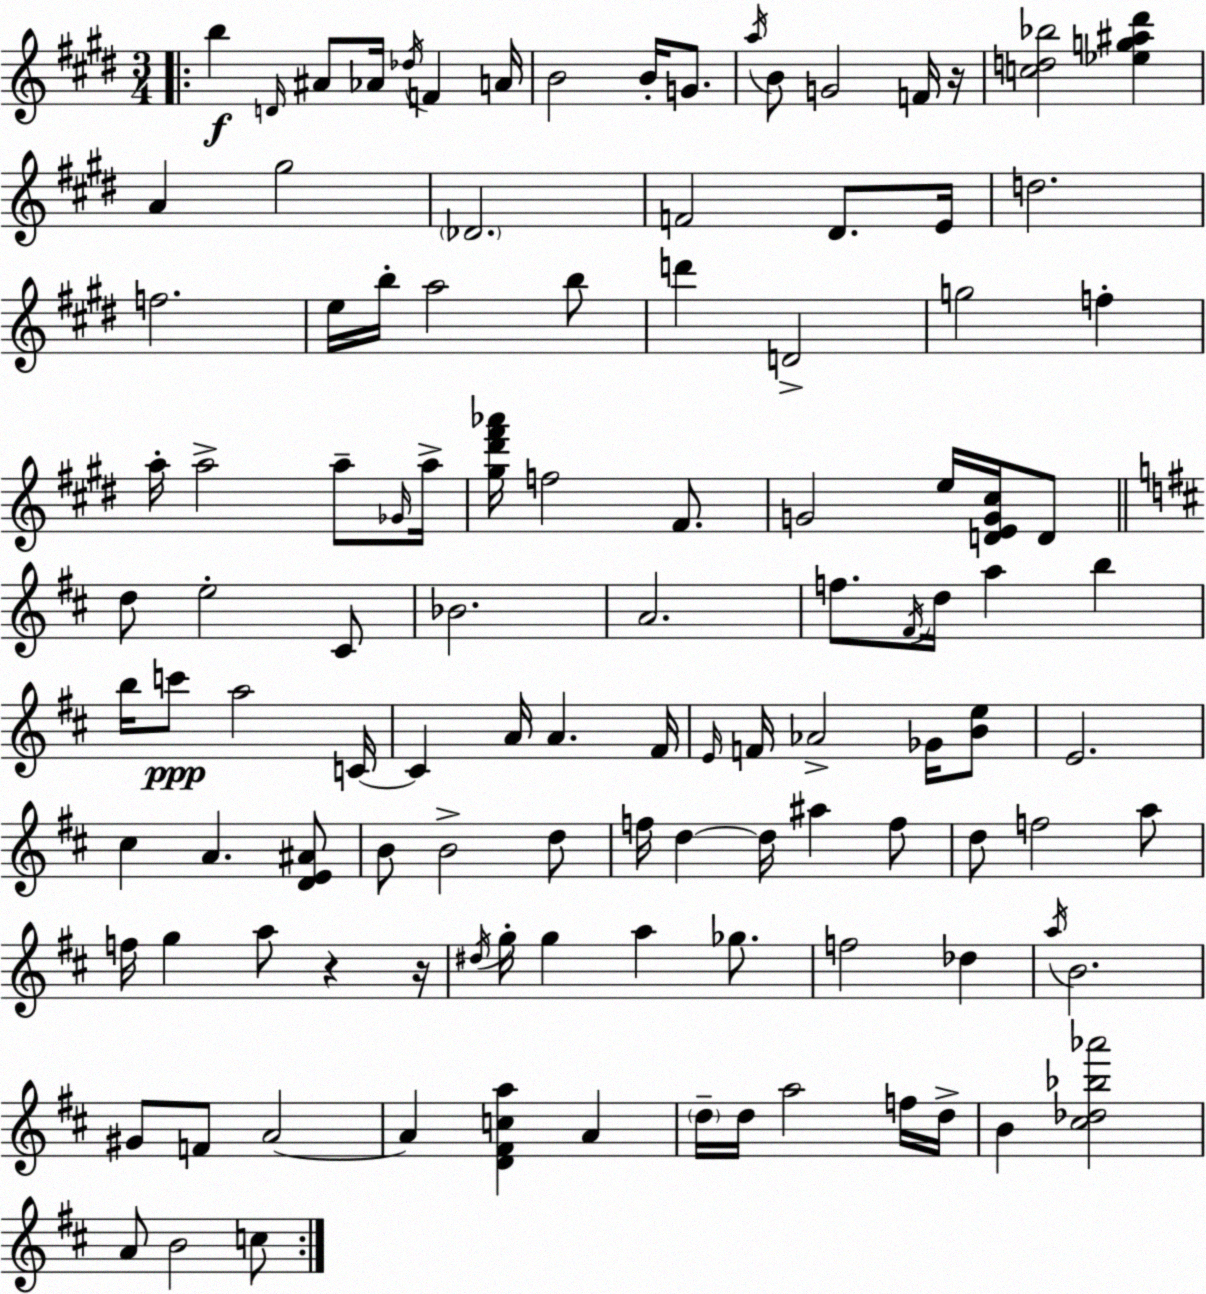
X:1
T:
M:3/4
L:1/8
K:E
|: !f!b2 {=D/2} ^A _A/2 {/_d/2} =F2 =A/2 | B4 .B/2 =G3/2 | {/a/2} B =G4 =F/2 z/2 | [=c=d_b]4 [_e=g^a^d']2 |
A2 g4 | _D6 | =F4 D3/2 E/2 | =d6 |
=f6 | e/2 .b/2 a4 b | =d'2 !accent!=D4 | =g4 .=f2 |
.a/2 !accent!a4 !tenuto!a {_G/2} !accent!a/2 | [gd'f'_a']/2 =f4 ^F3/2 | =G4 e/2 [=DE=Gc]/2 =D ||
K:D
d .e4 C | _B6 | A6 | =f3/2 {/^F/2} d/2 a2 b2 |
b/2 !ppp!=c' a4 =C/2- | =C2 A/2 A3 F/2 | {E/2} =F/2 !accent!_A4 _G/2 [Be] | E6 |
c2 A3 [DE^A] | B !accent!B4 d | =f/2 d2- d/2 ^a2 =f | d =f4 a |
=f/2 g2 a z2 z/2 | {/^d/2} .g/2 g2 a2 _g3/2 | =f4 _d2 | {/a/2} B6 |
^G =F A4- | A2 [DF=ca]2 A2 | !tenuto!d/2 d/2 a4 =f/2 !accent!d/2 | B2 [c_d_b_a']4 |
A B4 =c :|